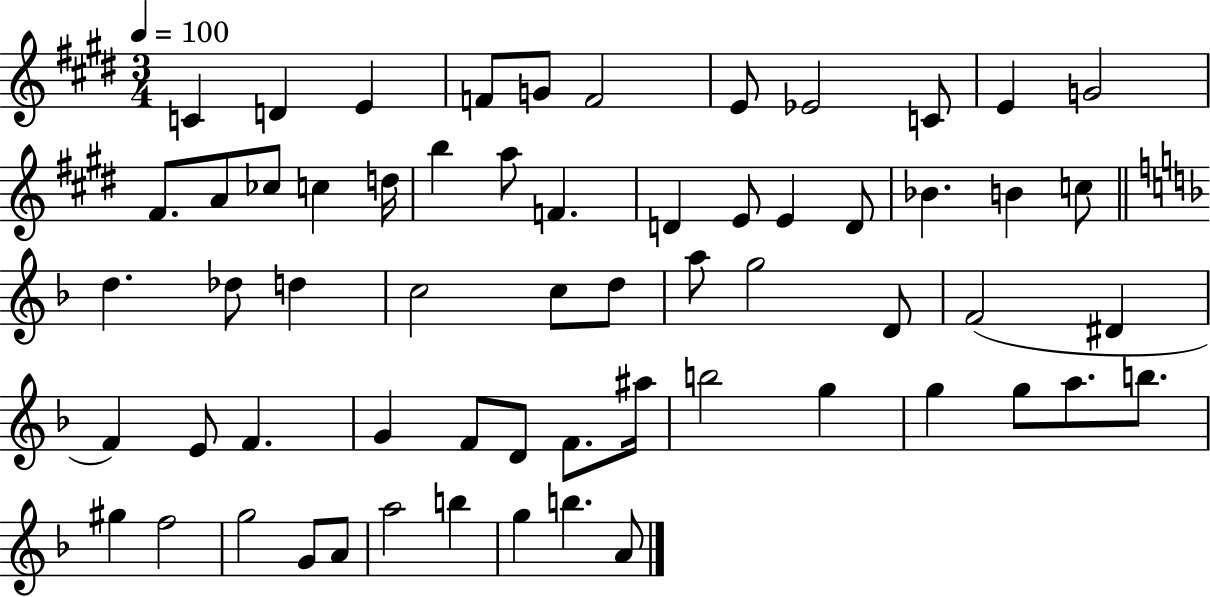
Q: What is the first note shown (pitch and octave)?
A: C4